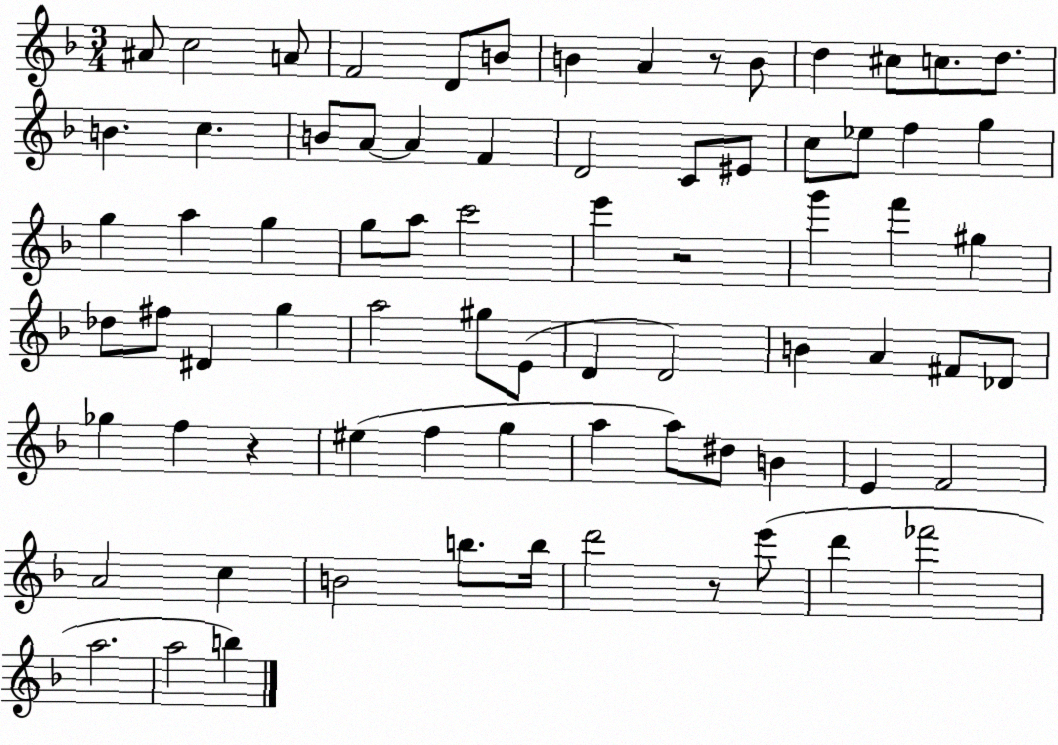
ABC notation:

X:1
T:
M:3/4
L:1/8
K:F
^A c4 =A | F4 D =B | =B2 A2 z =B | d2 ^c =c3/2 d3/2 |
=B3 c3 | =B A- A2 F2 | D4 C ^E | c _e f2 g2 |
g2 a2 g2 | g a c'4 | e'2 z4 | g'2 f'2 ^g2 |
_d ^f ^D2 g2 | a4 ^g (E | D2 D4) | =B2 A2 ^F _D |
_g2 f2 z2 | (^e2 f2 g2 | a2 a) ^d =B2 | E2 F4 |
A4 c2 | =B4 =b3/2 =b/2 | d'4 z (e' | d'2 _f'4 |
a6 | a4 =b2) |]